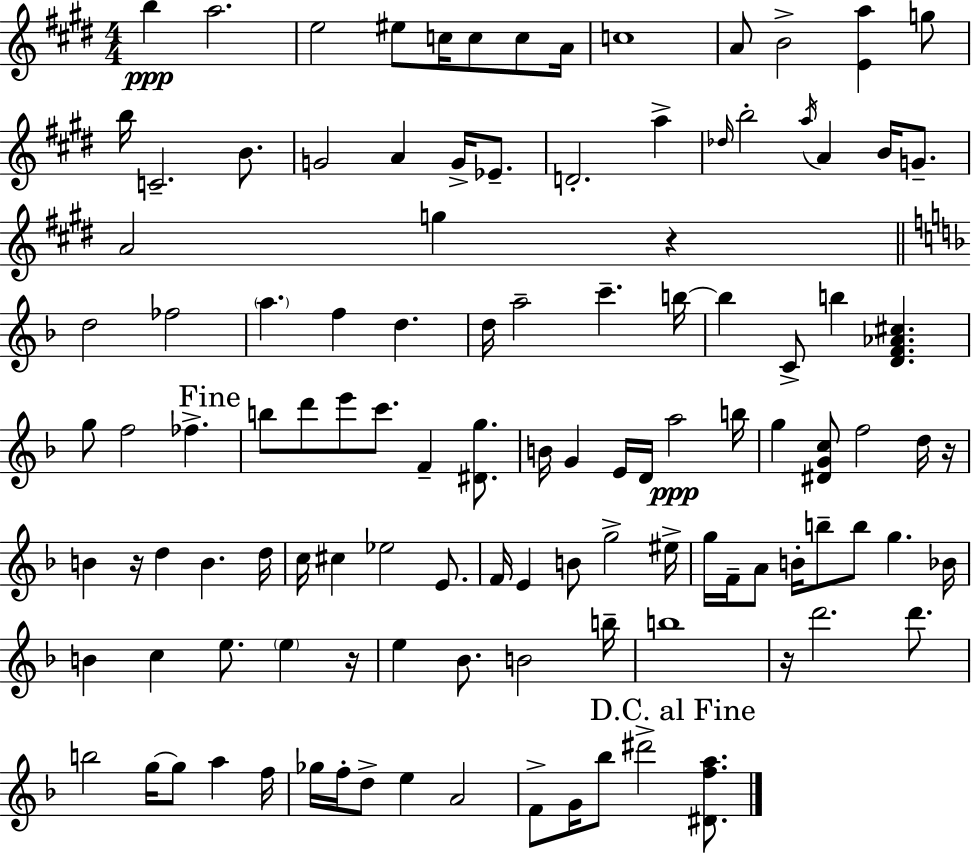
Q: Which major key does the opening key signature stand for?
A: E major